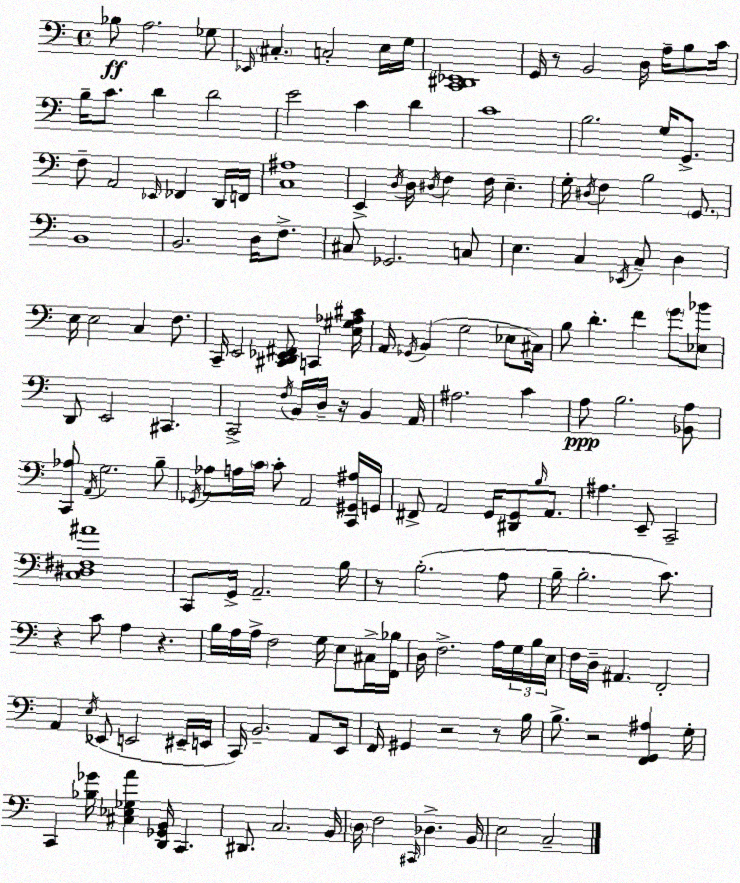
X:1
T:
M:C
L:1/8
K:Am clef=bass
!ff!_B, A,6 _G, | {_E,,/2} .^C,3 .=C,4 =E,/2 G,/2 | [C,,^D,,_E,,]8 | G,,/2 z B,,4 D,/2 !tenuto!A,/2 B, C/2 |
!tenuto!B,/2 C3/2 D2 D4 | E4 C2 D2 | C8 | B,6 G,/2 !accent!G,,3/2 |
!tenuto!F, A,,4 {_E,,/2} _F,,2 D,,/2 =F,,/2 | [C,^A,]8 | !accent!E,,2 {/D,/2} D,/2 {/^D,/2} F,2 F,/2 !tenuto!E,3 | .G,/2 {/^D,/2} F,2 B,4 G,,3/2 |
B,,8 | B,,6 D,/2 !accent!F,3/2 | ^C, _G,,6 =C, | E,3 C,2 {/_E,,/2} !tenuto!C, D,2 |
E,/2 E,4 C,2 F,3/2 | !tenuto!C,,/2 E,,4 [^C,,D,,_E,,^F,,] =C,,2 [=E,^G,_A,^C]/2 | A,,/2 {/_G,,/2} (B,,2 =G,4 _E, ^C,/2) | B, .D3 F2 G [_E,_B] |
D,, E,,4 ^C,,3 | !accent!C,,4 {/F,/2} B,,/2 !tenuto!D,/2 z/2 B,,2 A,,/2 | ^A,6 C2 | !ppp!A, B,6 [_B,,A,] |
[C,,_A,] {/=A,,/2} G,6 !tenuto!B, | {/_G,,/2} _A, =A,/2 C/2 .C =A,,4 [C,,^G,,^A,]/2 =G,,/2 | !accent!^F,, A,,4 G,,/2 [^D,,G,,] {B,/2} A,,3/2 | ^A,3 !tenuto!E,, !tenuto!C,,4 |
[C,^D,^F,^A]8 | C,, !accent!G,,/2 !tenuto!A,,6 B,/2 | z (.B,6 A, | !tenuto!B,/2 .B,6 C3/2) |
z2 C A,2 z3 | B,/2 A,/2 !accent!A,/2 F,4 G,/2 E, !accent!^C,/2 [F,,_B,]/2 | D,/2 !accent!F,6 A,/2 (3G,/2 B,/2 E,/2 | F,/2 !tenuto!D,/2 ^A,,3 .F,,4 |
A,,2 {/E,/2} (_E,, =E,,4 !tenuto!^E,,/2 =E,,/2 | C,,/2) !tenuto!B,,6 A,, E,,/2 | F,,/2 ^G,,2 z4 z B,/2 | !accent!B,3/2 z4 [F,,G,,^A,]2 .G,/2 |
C,,2 [_B,_G]/2 [^C,_E,_G,A]2 [D,,_G,,=B,,]/2 =C,,3 | ^D,,3/2 C,6 B,,/2 | D,/2 F,4 {^C,,/2} !accent!_D,3 B,,/2 | E,4 !tenuto!C,4 |]